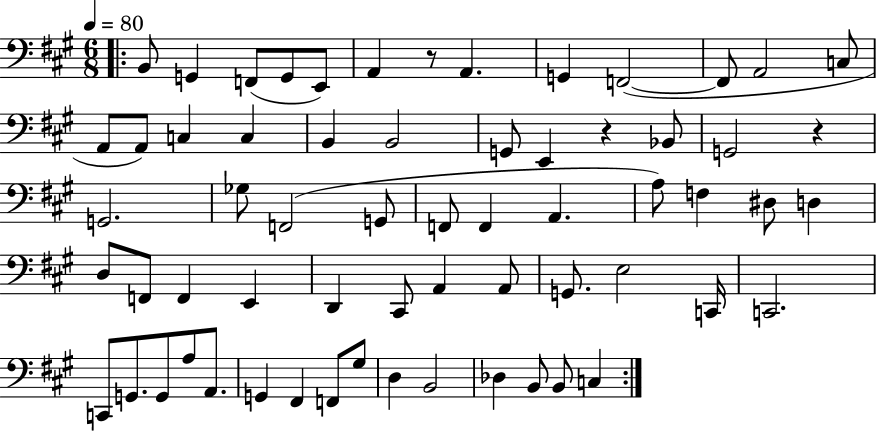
X:1
T:
M:6/8
L:1/8
Q:1/4=80
K:A clef=bass
|: B,, =G,,2 (=F,, =G,, E,,) | A,,2 z A,,3 | =G,,2 (=F,,4- | =F,, A,,4 =C, |
A,, A,,) =C,2 =C,2 | B,,2 B,,4 | =G,, E,,2 z2 _B,, | =G,,4 z2 |
=G,,6 | _G, (=F,,4 =G,, | =F,, =F,,2 A,,3 | A,) =F,2 ^D, =D,2 |
D, =F,, =F,,2 E,,2 | D,,2 C,, A,,2 A,, | =G,,3/2 E,4 =C,,/2 | =C,,6 |
=C,, =G,,3/2 =G,, A, A,,3/2 | =G,,2 F,,2 =F,, ^G, | D,2 B,,4 | _D,2 B,, B,, =C,2 :|